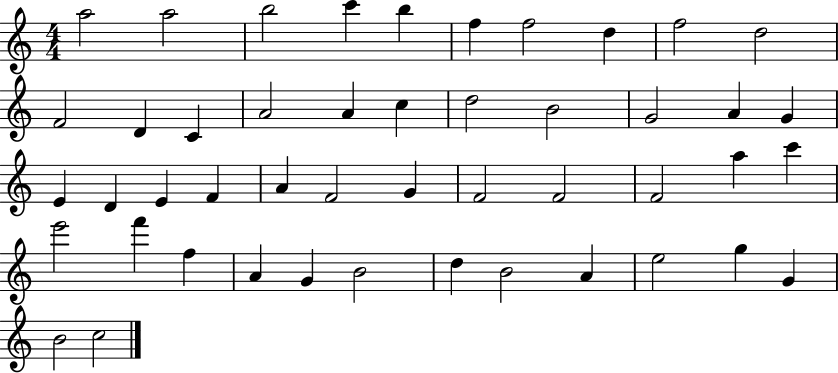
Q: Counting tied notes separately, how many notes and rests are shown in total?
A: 47